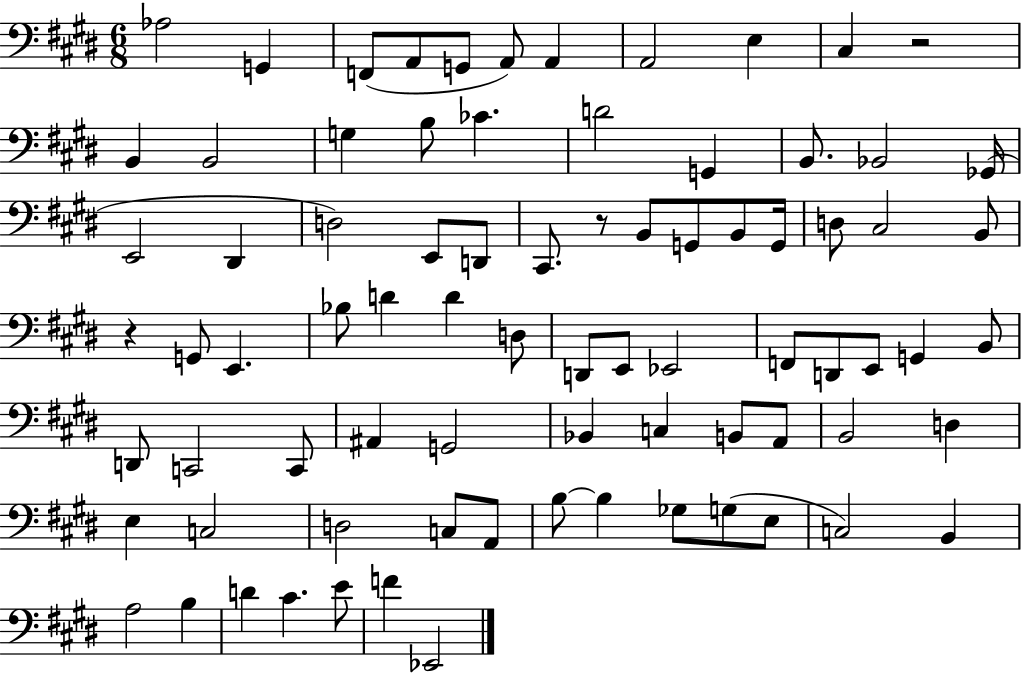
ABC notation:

X:1
T:
M:6/8
L:1/8
K:E clef=bass
_A,4 =G,,2 | (=F,, A,, =G,, A,,) A,,2 | A,,4 E,2 | C,2 z4 |
B,,2 B,,4 | =G,2 B, _C3 | =D4 =G,,2 | B,,3/2 _B,,4 (_G,,/2 |
E,,4 D,,2 | =D,4) E,, =D,, | C,,3/2 z B,, =G,, B,, =G,,/2 | =D, C,4 B,, |
z2 =G,, E,,3 | _B, =D2 =D2 =D, | =D,, E,, _E,,4 | =F,, =D,, E,, =G,,2 B,, |
=D,, =C,,4 =C,, | ^A,,2 =G,,4 | _B,,2 =C,2 =B,, A,, | B,,4 =D,2 |
E,2 =C,4 | =D,4 =C, A,, | B,- B,2 _G, (=G, E, | =C,4) B,,2 |
A,4 B,2 | =D2 C3 E | =F2 _E,,4 |]